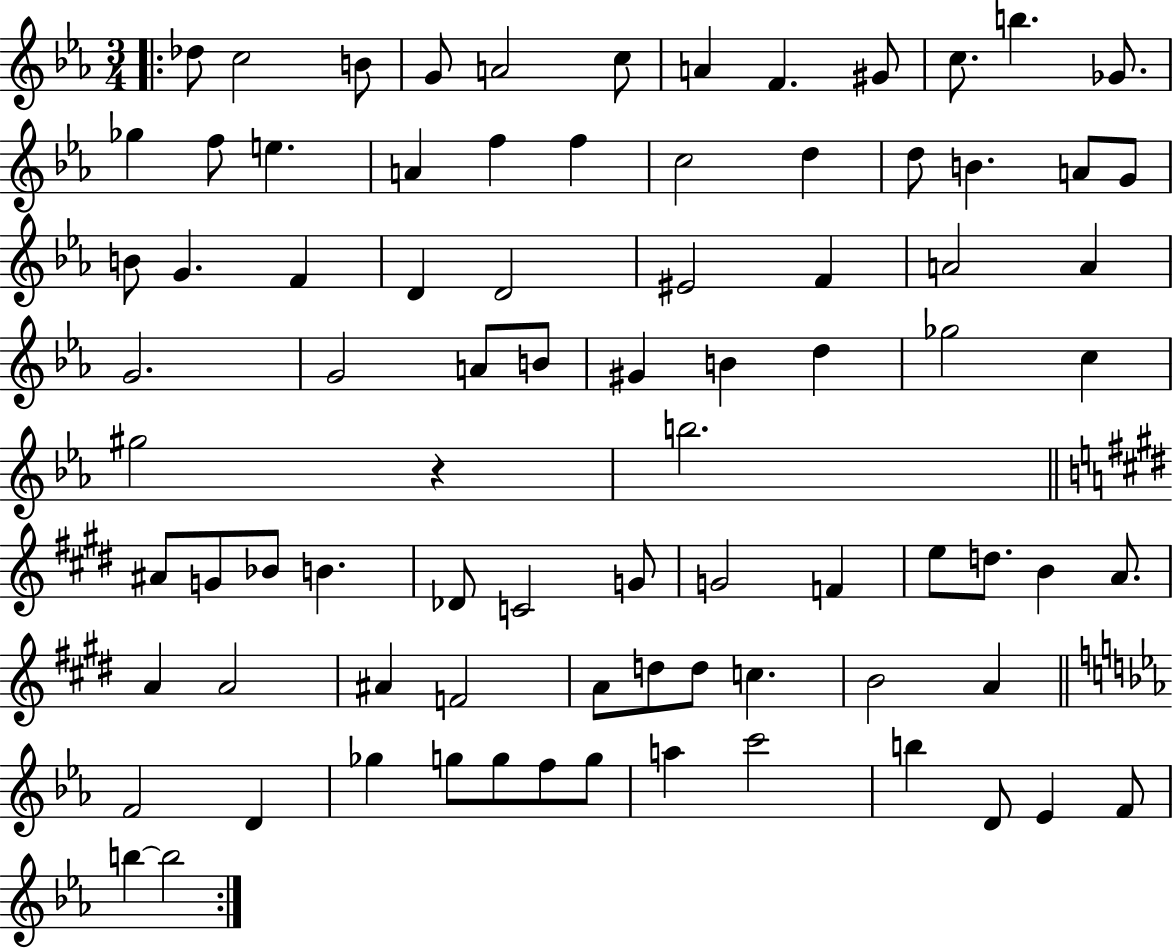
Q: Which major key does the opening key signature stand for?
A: Eb major